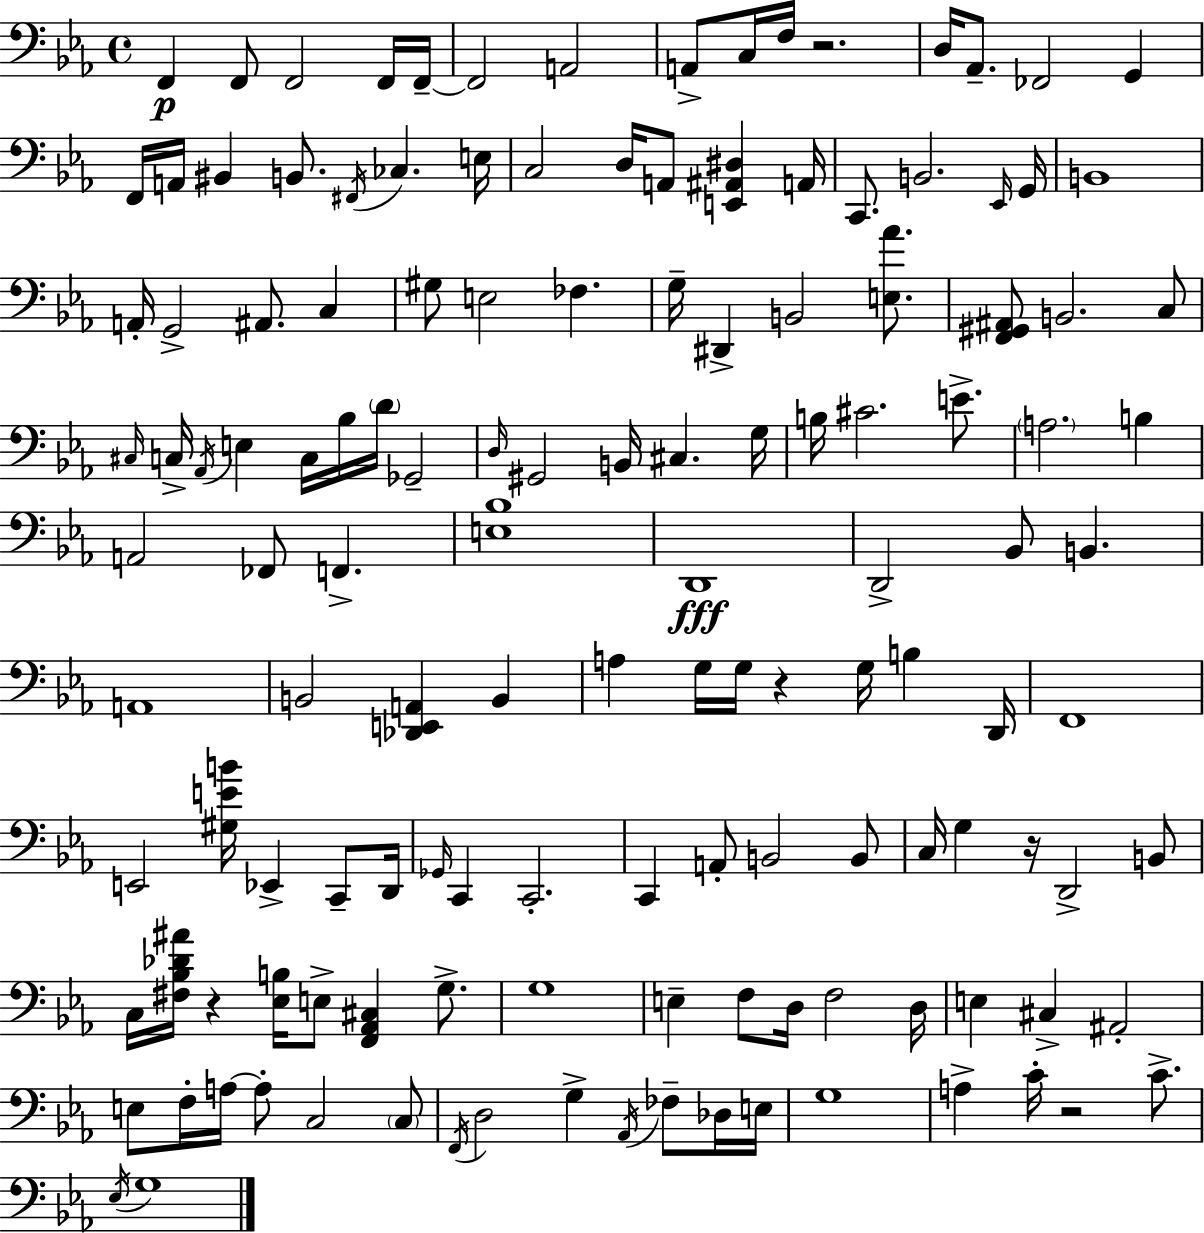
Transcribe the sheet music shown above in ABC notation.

X:1
T:
M:C
L:1/8
K:Eb clef=bass
!p!F,,2 F,, F,,4 F,,/2 !tenuto!F,,/2- | F,,4 =A,,4 | !accent!=A,, C,/2 F,/2 z6 | D,/2 !tenuto!A,,3/2 _F,,4 G,,2 |
F,,/2 =A,,/2 ^B,,2 =B,,3/2 {/^F,,/2} _C,3 =E,/2 | C,4 D,/2 =A,, [=E,,^A,,^D,]2 =A,,/2 | C,,3/2 =B,,6 {E,,/2} G,,/2 | =B,,8 |
.=A,,/2 !accent!G,,4 ^A,,3/2 C,2 | ^G, =E,4 _F,3 | !tenuto!G,/2 !accent!^D,,2 =B,,4 [=E,A]3/2 | [F,,^G,,^A,,] =B,,6 C, |
{^C,/2} !accent!=C,/2 {/A,,/2} =E,2 =C,/2 B,/2 D/2 !tenuto!_G,,4 | {D,/2} ^G,,4 =B,,/2 ^C,3 =G,/2 | =B,/2 ^C6 !accent!=E3/2 | =A,6 =B,2 |
=A,,4 _F,, !accent!=F,,3 | [=E,B,]8 | !fff!D,,8 | !accent!D,,4 B,, =B,,3 |
=A,,8 | =B,,4 [_D,,=E,,=A,,]2 =B,,2 | =A,2 G,/2 G,/2 z2 G,/2 =B,2 D,,/2 | F,,8 |
=E,,4 [^G,=E=B]/2 !accent!_E,,2 !tenuto!C,, D,,/2 | {_G,,/2} C,,2 .C,,6 | C,,2 .=A,, =B,,4 =B,, | C,/2 G,2 z/2 !accent!D,,4 =B,, |
C,/2 [^F,B,_D^A]/2 z2 [E,=B,]/2 !accent!=E, [=F,,_A,,^C,]2 !accent!G,3/2 | G,8 | !tenuto!=E,2 F, D,/2 F,4 D,/2 | =E,2 !accent!^C,2 .^A,,4 |
=E, .F,/2 =A,/2- .=A, C,4 C, | {/F,,/2} D,4 !accent!G,2 {/A,,/2} !tenuto!_F, _D,/2 =E,/2 | G,8 | !accent!=A,2 .C/2 z4 !accent!C3/2 |
{/E,/2} G,8 |]